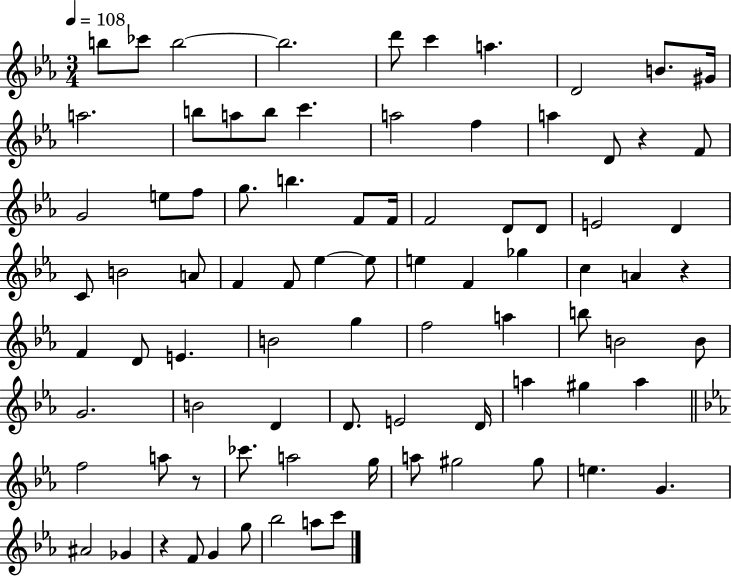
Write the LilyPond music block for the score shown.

{
  \clef treble
  \numericTimeSignature
  \time 3/4
  \key ees \major
  \tempo 4 = 108
  b''8 ces'''8 b''2~ | b''2. | d'''8 c'''4 a''4. | d'2 b'8. gis'16 | \break a''2. | b''8 a''8 b''8 c'''4. | a''2 f''4 | a''4 d'8 r4 f'8 | \break g'2 e''8 f''8 | g''8. b''4. f'8 f'16 | f'2 d'8 d'8 | e'2 d'4 | \break c'8 b'2 a'8 | f'4 f'8 ees''4~ ees''8 | e''4 f'4 ges''4 | c''4 a'4 r4 | \break f'4 d'8 e'4. | b'2 g''4 | f''2 a''4 | b''8 b'2 b'8 | \break g'2. | b'2 d'4 | d'8. e'2 d'16 | a''4 gis''4 a''4 | \break \bar "||" \break \key c \minor f''2 a''8 r8 | ces'''8. a''2 g''16 | a''8 gis''2 gis''8 | e''4. g'4. | \break ais'2 ges'4 | r4 f'8 g'4 g''8 | bes''2 a''8 c'''8 | \bar "|."
}